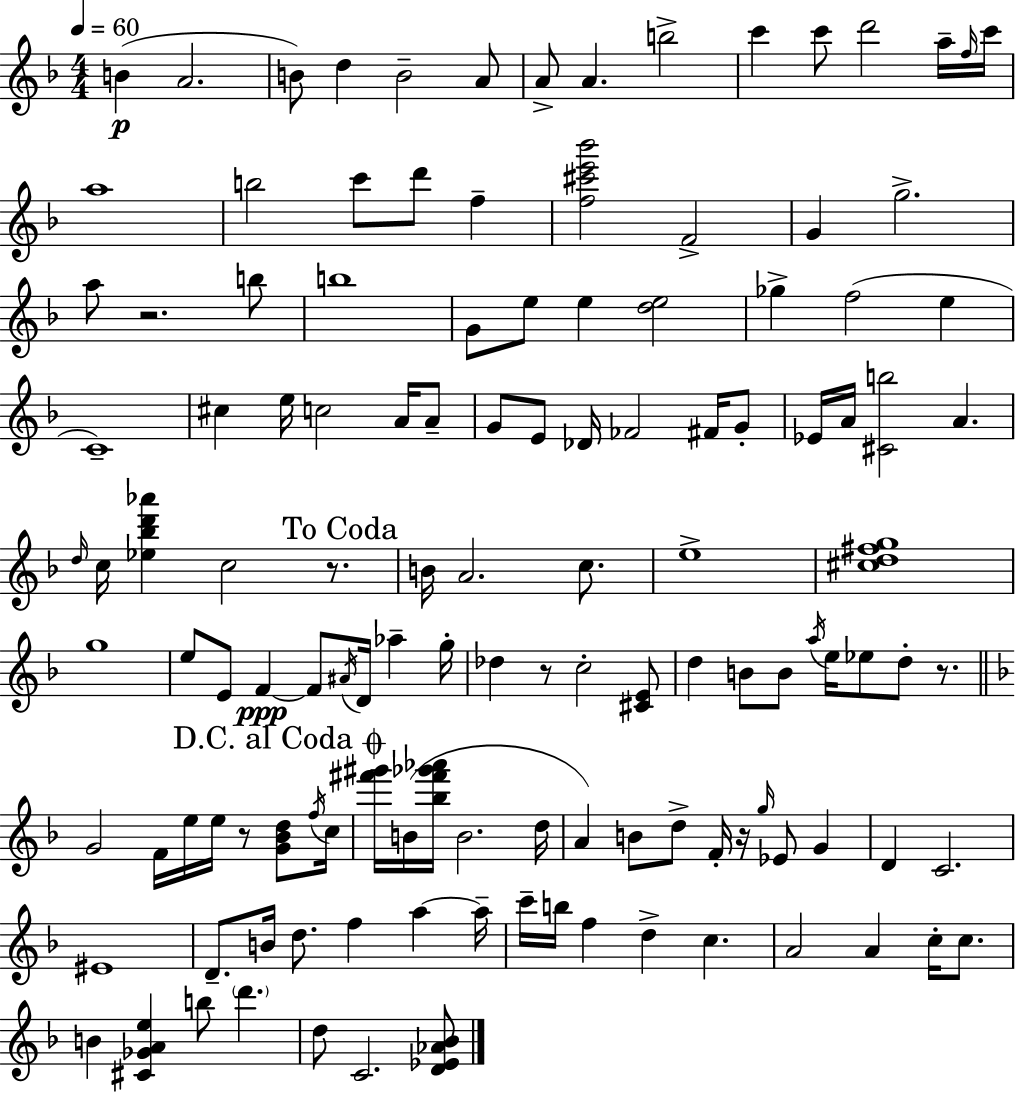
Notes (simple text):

B4/q A4/h. B4/e D5/q B4/h A4/e A4/e A4/q. B5/h C6/q C6/e D6/h A5/s {F5/s} C6/s A5/w B5/h C6/e D6/e F5/q [F5,C#6,E6,Bb6]/h F4/h G4/q G5/h. A5/e R/h. B5/e B5/w G4/e E5/e E5/q [D5,E5]/h Gb5/q F5/h E5/q C4/w C#5/q E5/s C5/h A4/s A4/e G4/e E4/e Db4/s Fb4/h F#4/s G4/e Eb4/s A4/s [C#4,B5]/h A4/q. {D5/s} C5/s [Eb5,Bb5,D6,Ab6]/q C5/h R/e. B4/s A4/h. C5/e. E5/w [C#5,D5,F#5,G5]/w G5/w E5/e E4/e F4/q F4/e {A#4/s} D4/s Ab5/q G5/s Db5/q R/e C5/h [C#4,E4]/e D5/q B4/e B4/e {A5/s} E5/s Eb5/e D5/e R/e. G4/h F4/s E5/s E5/s R/e [G4,Bb4,D5]/e {F5/s} C5/s [F#6,G#6]/s B4/s [Bb5,F#6,Gb6,Ab6]/s B4/h. D5/s A4/q B4/e D5/e F4/s R/s {G5/s} Eb4/e G4/q D4/q C4/h. E#4/w D4/e. B4/s D5/e. F5/q A5/q A5/s C6/s B5/s F5/q D5/q C5/q. A4/h A4/q C5/s C5/e. B4/q [C#4,Gb4,A4,E5]/q B5/e D6/q. D5/e C4/h. [D4,Eb4,Ab4,Bb4]/e